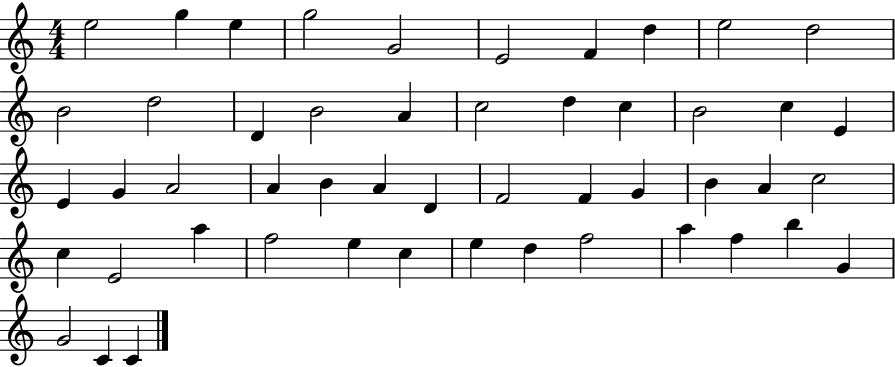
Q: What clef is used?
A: treble